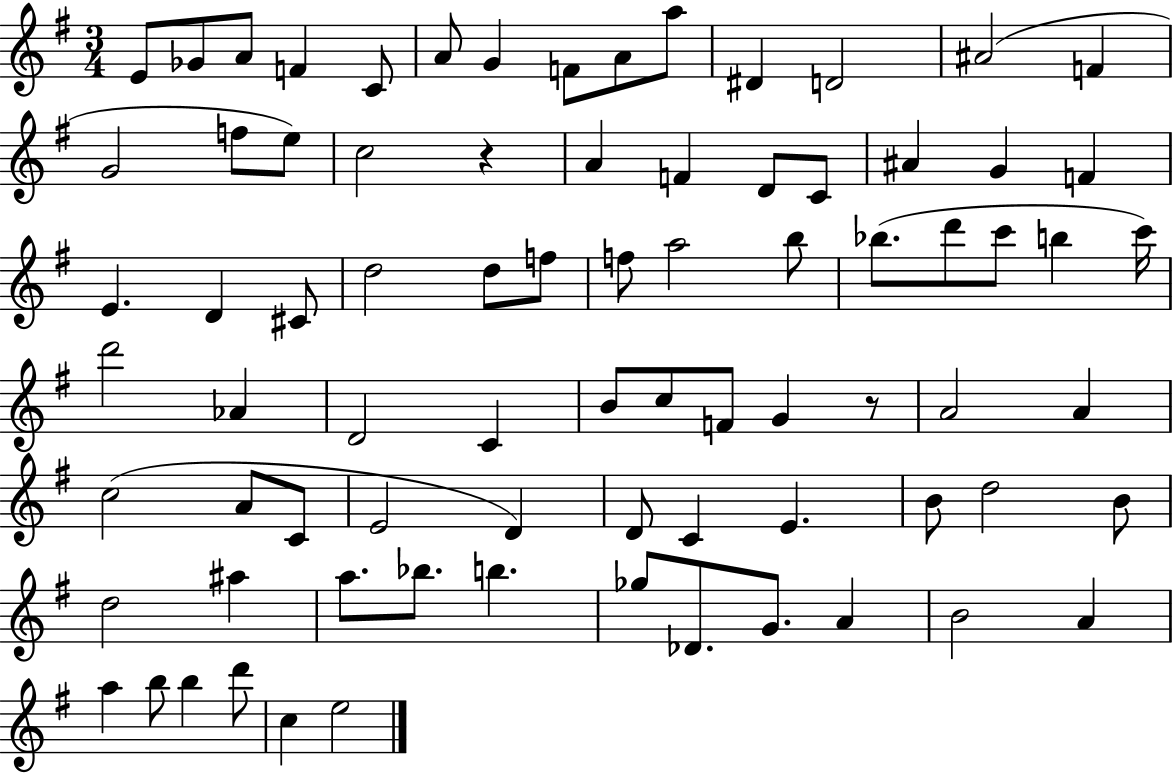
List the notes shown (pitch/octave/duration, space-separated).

E4/e Gb4/e A4/e F4/q C4/e A4/e G4/q F4/e A4/e A5/e D#4/q D4/h A#4/h F4/q G4/h F5/e E5/e C5/h R/q A4/q F4/q D4/e C4/e A#4/q G4/q F4/q E4/q. D4/q C#4/e D5/h D5/e F5/e F5/e A5/h B5/e Bb5/e. D6/e C6/e B5/q C6/s D6/h Ab4/q D4/h C4/q B4/e C5/e F4/e G4/q R/e A4/h A4/q C5/h A4/e C4/e E4/h D4/q D4/e C4/q E4/q. B4/e D5/h B4/e D5/h A#5/q A5/e. Bb5/e. B5/q. Gb5/e Db4/e. G4/e. A4/q B4/h A4/q A5/q B5/e B5/q D6/e C5/q E5/h